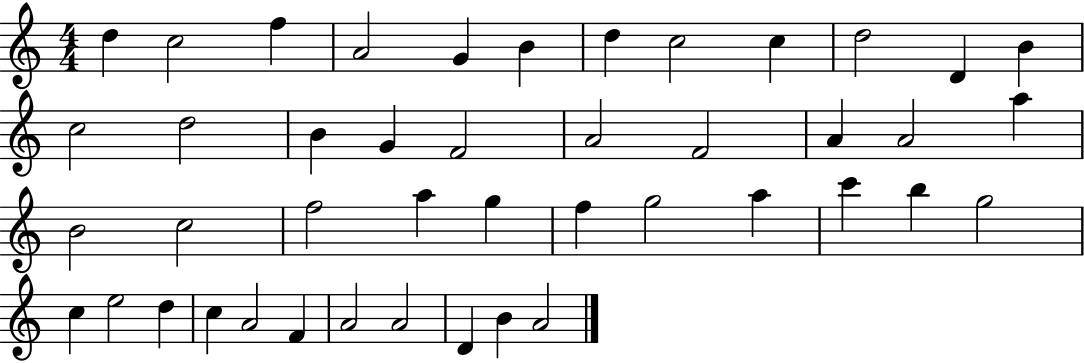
D5/q C5/h F5/q A4/h G4/q B4/q D5/q C5/h C5/q D5/h D4/q B4/q C5/h D5/h B4/q G4/q F4/h A4/h F4/h A4/q A4/h A5/q B4/h C5/h F5/h A5/q G5/q F5/q G5/h A5/q C6/q B5/q G5/h C5/q E5/h D5/q C5/q A4/h F4/q A4/h A4/h D4/q B4/q A4/h